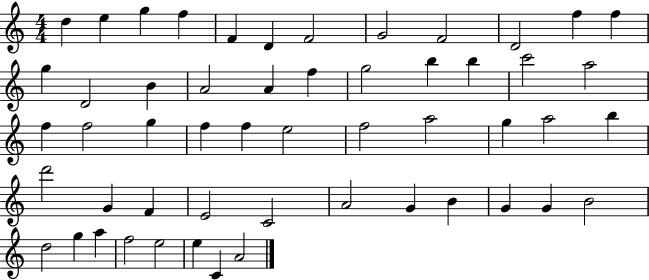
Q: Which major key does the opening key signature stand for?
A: C major